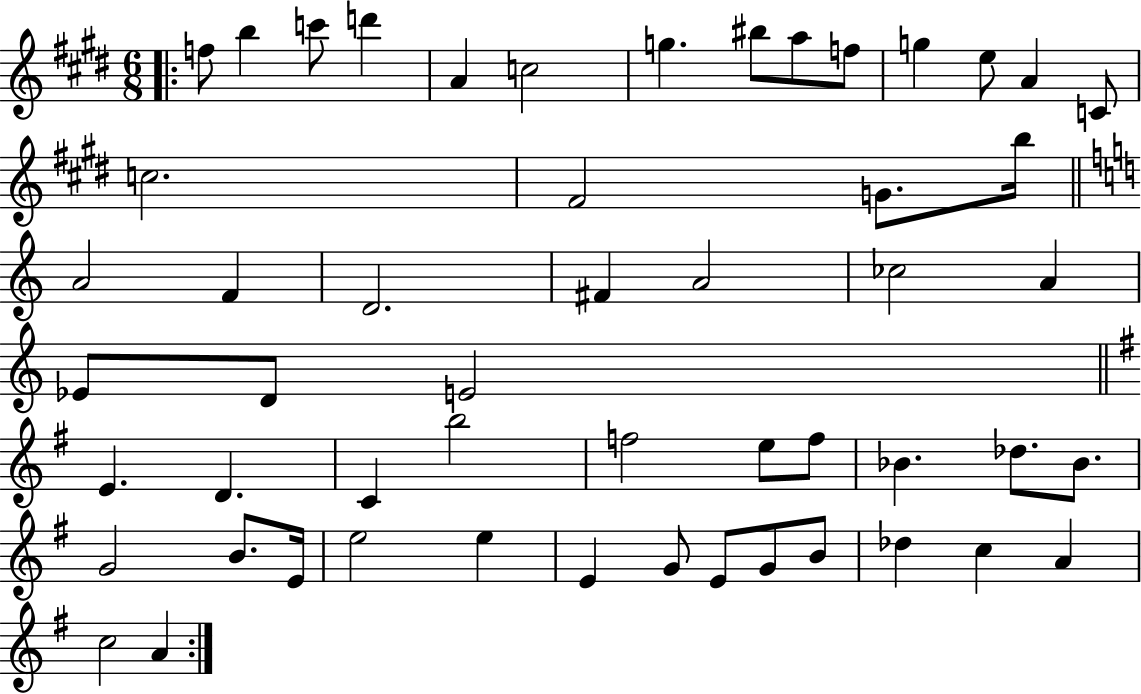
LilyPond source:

{
  \clef treble
  \numericTimeSignature
  \time 6/8
  \key e \major
  \repeat volta 2 { \bar ".|:" f''8 b''4 c'''8 d'''4 | a'4 c''2 | g''4. bis''8 a''8 f''8 | g''4 e''8 a'4 c'8 | \break c''2. | fis'2 g'8. b''16 | \bar "||" \break \key c \major a'2 f'4 | d'2. | fis'4 a'2 | ces''2 a'4 | \break ees'8 d'8 e'2 | \bar "||" \break \key g \major e'4. d'4. | c'4 b''2 | f''2 e''8 f''8 | bes'4. des''8. bes'8. | \break g'2 b'8. e'16 | e''2 e''4 | e'4 g'8 e'8 g'8 b'8 | des''4 c''4 a'4 | \break c''2 a'4 | }
}